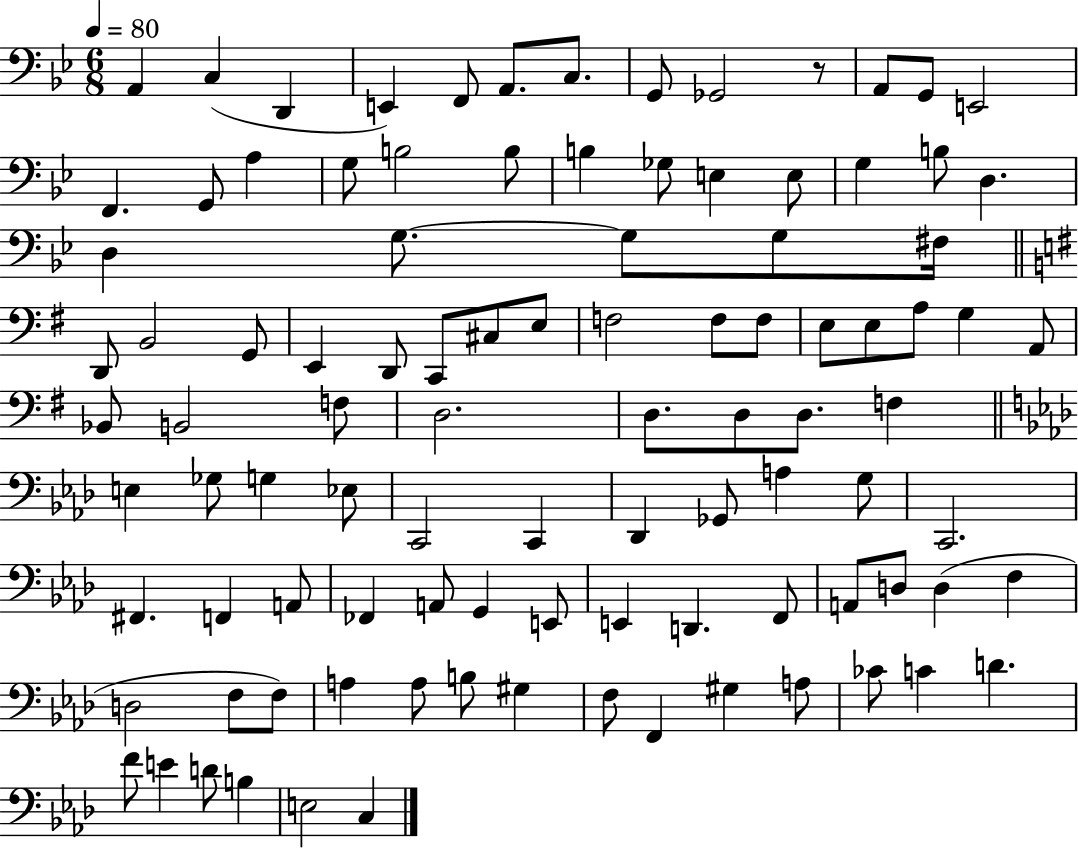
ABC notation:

X:1
T:
M:6/8
L:1/8
Q:1/4=80
K:Bb clef=bass
A,,2 (C,2 D,,2 | =E,,2) F,, A,,3/2 C,3/2 | G,, _G,,4 z | A,, G,, =E,,4 |
F,,3 G,, A,2 | G, =B,4 =B, | =B,2 _G, =E,2 =E, | G,2 =B, D,3 |
D,2 G,3/2- G, G, ^F,/2 ||
K:G clef=bass
D,, B,,4 G,, | E,,2 D,, C,, ^C, E, | =F,4 =F, =F, | E, E, A, G,2 A,, |
_B,, =B,,4 =F, | D,6 | D,3/2 D, D,3/2 =F,2 ||
K:Fm clef=bass
=E,2 _G, =G,2 _E, | C,,4 C,,2 | D,,2 _G,, =A,2 =G, | C,,6 |
^F,,3 =F,,2 =A,, | _F,,2 =A,, G,,2 =E,, | =E,,2 =D,,3 F,, | =A,, =D, (=D,2 F,2 |
=D,4 F, F,) | =A,2 =A, =B, ^G,2 | F, F,,2 ^G,2 =A, | _C =C2 =D3 |
F =E2 =D =B,2 | =E,4 C,2 |]